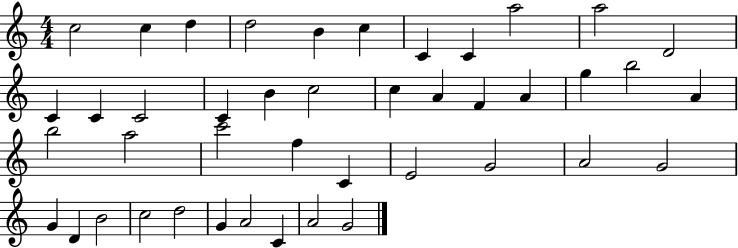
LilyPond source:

{
  \clef treble
  \numericTimeSignature
  \time 4/4
  \key c \major
  c''2 c''4 d''4 | d''2 b'4 c''4 | c'4 c'4 a''2 | a''2 d'2 | \break c'4 c'4 c'2 | c'4 b'4 c''2 | c''4 a'4 f'4 a'4 | g''4 b''2 a'4 | \break b''2 a''2 | c'''2 f''4 c'4 | e'2 g'2 | a'2 g'2 | \break g'4 d'4 b'2 | c''2 d''2 | g'4 a'2 c'4 | a'2 g'2 | \break \bar "|."
}